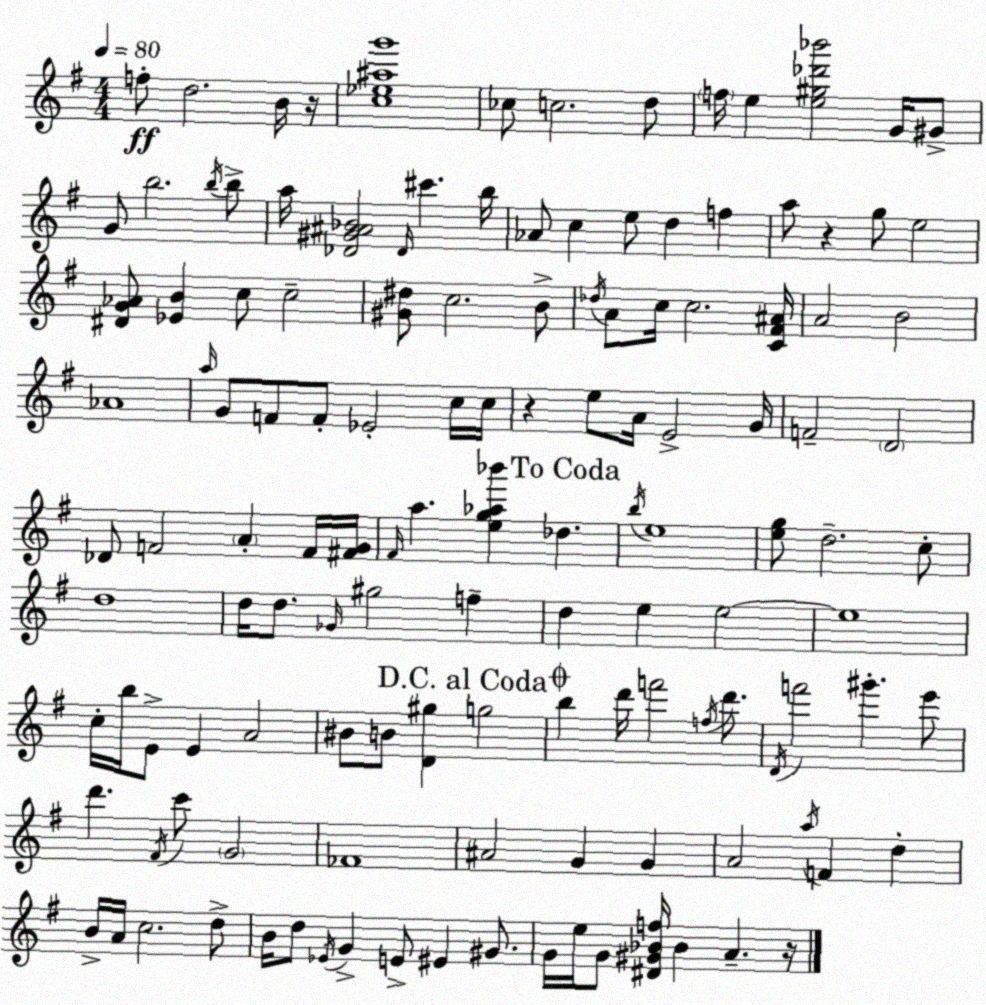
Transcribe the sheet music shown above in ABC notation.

X:1
T:
M:4/4
L:1/8
Q:1/4=80
K:Em
!ff!.=f d6 B/2 z/2 | [c_e^ag']8 | _c =c6 d | =f/2 e2 [e^g_d'_b']4 =G/2 !accent!^G |
G b6 {/b/2} !accent!b | a/2 [_D^G^A_B]4 {_D/2} ^c'3 =b/2 | _A c2 e d2 =f2 | a z2 g e4 |
[^DG_A] [_EB]2 c !tenuto!c4 | [^G^d] c6 !accent!B | {/_d/2} A c/2 c6 [CF^A]/2 | A4 B4 |
_A8 | {a/2} G =F .=F ._E4 c/2 c/2 | z2 e A/2 !accent!E4 G/2 | !tenuto!=F4 D4 |
_D =F4 .A2 =F/2 [^FG]/2 | {F/2} a3 [eg_a_b']2 _d3 "^To Coda"| {/b/2} e8 | [eg] !tenuto!d6 .c |
d8 | d/2 d3/2 {_G/2} ^g4 !tenuto!=f2 | d2 e2 e4- | e8 |
.c/2 b/2 !accent!E E2 A4 | ^B =B [D^g]2 =g4 "^D.C. al Coda"| !coda!b2 d'/2 =f'4 {/=f/2} d'3/2 | {/D/2} =f'4 .^g'3 e' |
d'3 {/F/2} c' G4 | _F8 | ^A4 G2 G2 | A4 {/a/2} =F2 .d2 |
!accent!B/2 A/2 c6 !accent!d | B/2 d {/_E/2} !accent!G2 !accent!=E ^E2 ^G3/2 | G/2 e/2 G [^D^G_B=f]/2 _B2 !tenuto!A3 z/2 |]